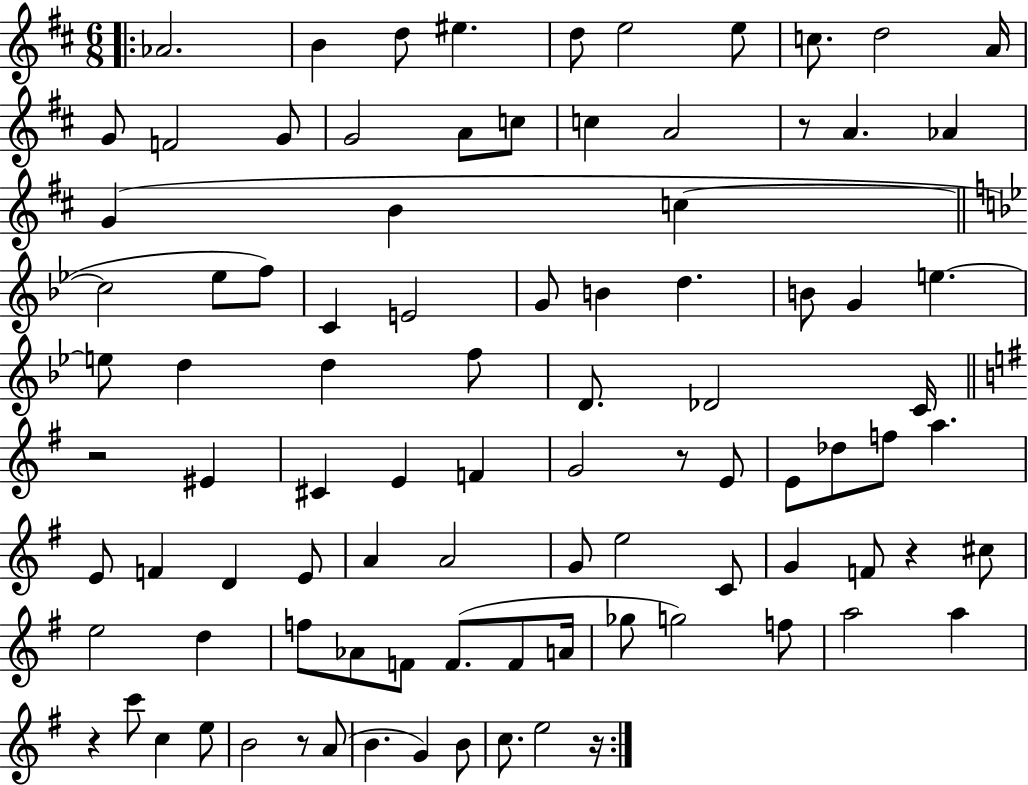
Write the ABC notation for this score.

X:1
T:
M:6/8
L:1/8
K:D
|: _A6 | B2 d ^e3 | d e4 e | =c3/2 d4 A/2 |
G =F4 G | G4 A =c | =c2 A4 | z A3 _A2 |
(G2 B2 =c2- ||
K:Bb
c4 e f) | C2 =E4 | G =B2 d3 | =B G2 =e3- |
=e d2 d2 f | D3/2 _D4 C/2 ||
K:G
z4 ^E2 | ^C2 E2 =F2 | G4 z E | E _d =f a3 |
E =F2 D2 E | A2 A4 | G e4 C | G2 =F z2 ^c |
e4 d2 | =f _A =F (=F3/2 =F =A/2 | _g =g4) =f | a4 a2 |
z2 c' c2 e | B4 z (A | B3 G2) B | c3/2 e4 z/2 :|